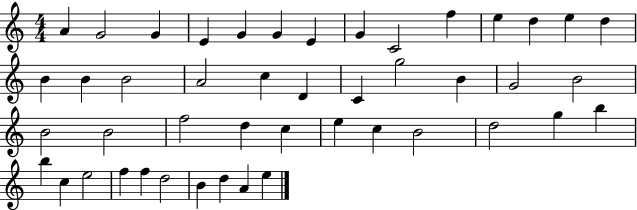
A4/q G4/h G4/q E4/q G4/q G4/q E4/q G4/q C4/h F5/q E5/q D5/q E5/q D5/q B4/q B4/q B4/h A4/h C5/q D4/q C4/q G5/h B4/q G4/h B4/h B4/h B4/h F5/h D5/q C5/q E5/q C5/q B4/h D5/h G5/q B5/q B5/q C5/q E5/h F5/q F5/q D5/h B4/q D5/q A4/q E5/q